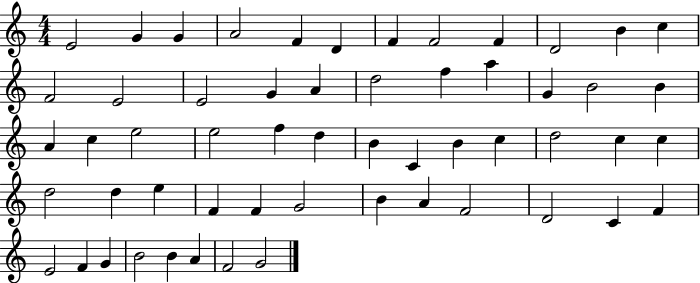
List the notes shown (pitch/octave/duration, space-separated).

E4/h G4/q G4/q A4/h F4/q D4/q F4/q F4/h F4/q D4/h B4/q C5/q F4/h E4/h E4/h G4/q A4/q D5/h F5/q A5/q G4/q B4/h B4/q A4/q C5/q E5/h E5/h F5/q D5/q B4/q C4/q B4/q C5/q D5/h C5/q C5/q D5/h D5/q E5/q F4/q F4/q G4/h B4/q A4/q F4/h D4/h C4/q F4/q E4/h F4/q G4/q B4/h B4/q A4/q F4/h G4/h